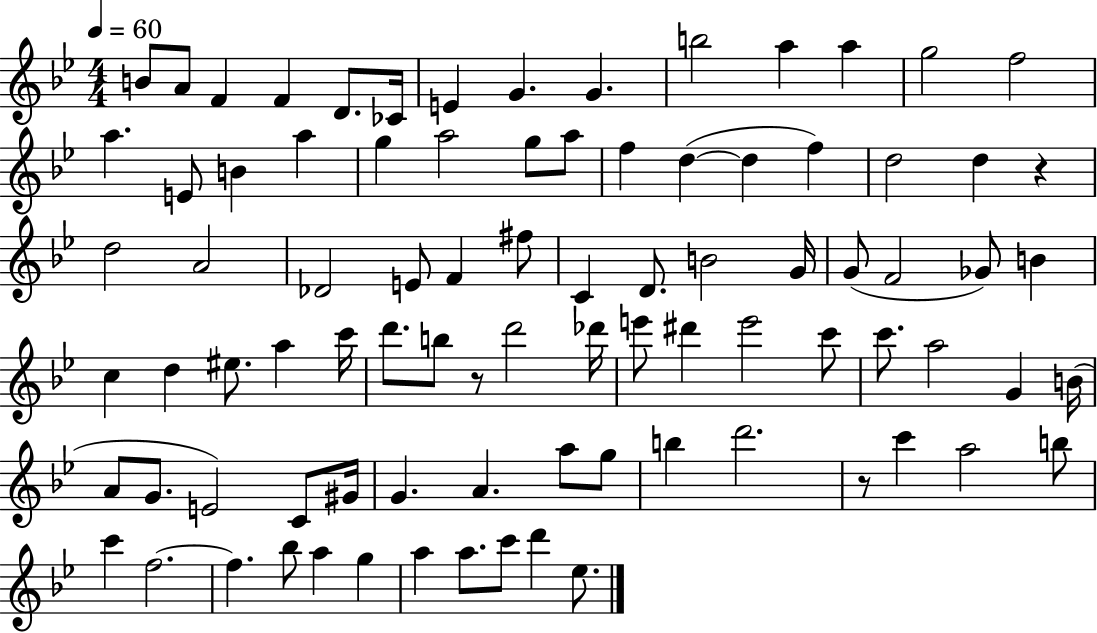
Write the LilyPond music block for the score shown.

{
  \clef treble
  \numericTimeSignature
  \time 4/4
  \key bes \major
  \tempo 4 = 60
  b'8 a'8 f'4 f'4 d'8. ces'16 | e'4 g'4. g'4. | b''2 a''4 a''4 | g''2 f''2 | \break a''4. e'8 b'4 a''4 | g''4 a''2 g''8 a''8 | f''4 d''4~( d''4 f''4) | d''2 d''4 r4 | \break d''2 a'2 | des'2 e'8 f'4 fis''8 | c'4 d'8. b'2 g'16 | g'8( f'2 ges'8) b'4 | \break c''4 d''4 eis''8. a''4 c'''16 | d'''8. b''8 r8 d'''2 des'''16 | e'''8 dis'''4 e'''2 c'''8 | c'''8. a''2 g'4 b'16( | \break a'8 g'8. e'2) c'8 gis'16 | g'4. a'4. a''8 g''8 | b''4 d'''2. | r8 c'''4 a''2 b''8 | \break c'''4 f''2.~ | f''4. bes''8 a''4 g''4 | a''4 a''8. c'''8 d'''4 ees''8. | \bar "|."
}